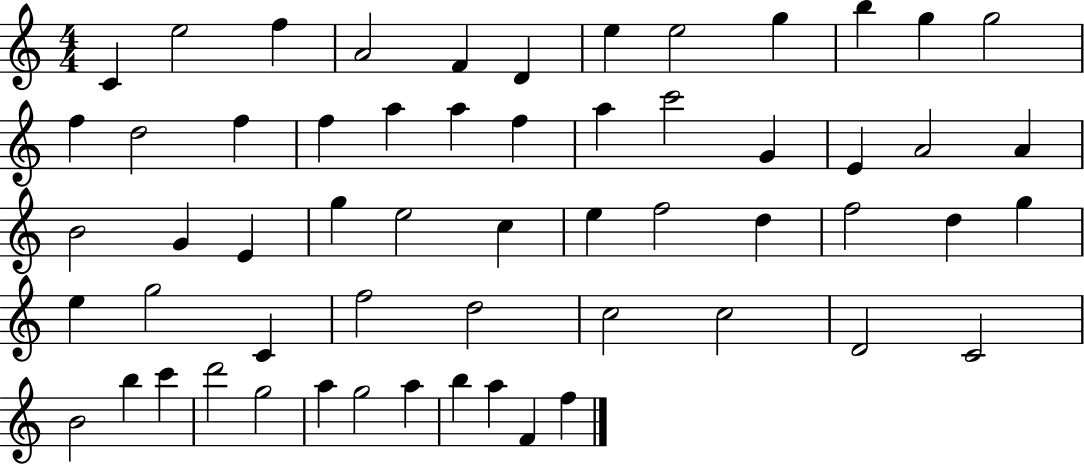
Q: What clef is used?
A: treble